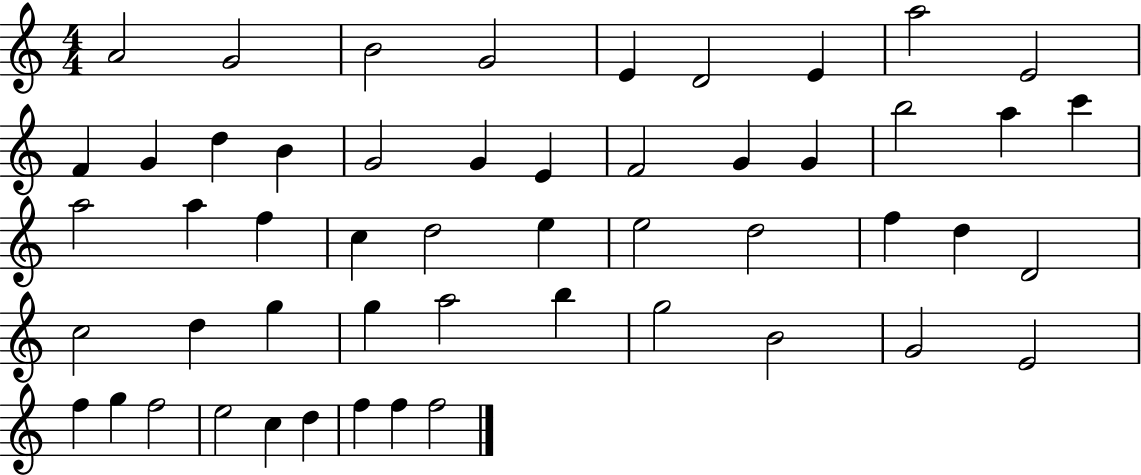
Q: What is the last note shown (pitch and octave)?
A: F5